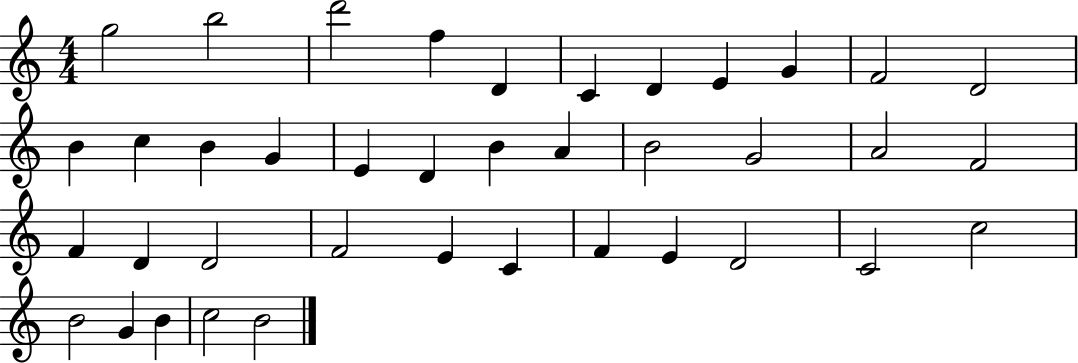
X:1
T:
M:4/4
L:1/8
K:C
g4 b4 | d'4 f2 D2 | C2 D2 E2 G2 | F4 D4 |
B2 c2 B2 G2 | E2 D2 B2 A2 | B4 G4 | A4 F4 |
F2 D2 D4 | F4 E2 C2 | F2 E2 D4 | C4 c4 |
B4 G2 B2 | c4 B4 |]